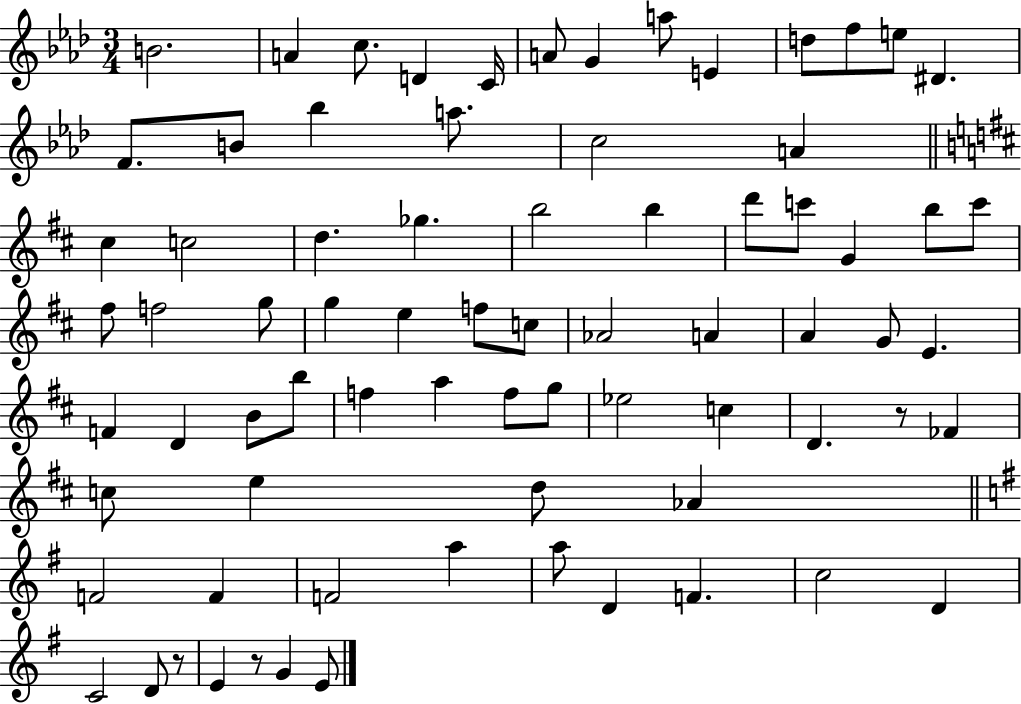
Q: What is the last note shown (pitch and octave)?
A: E4